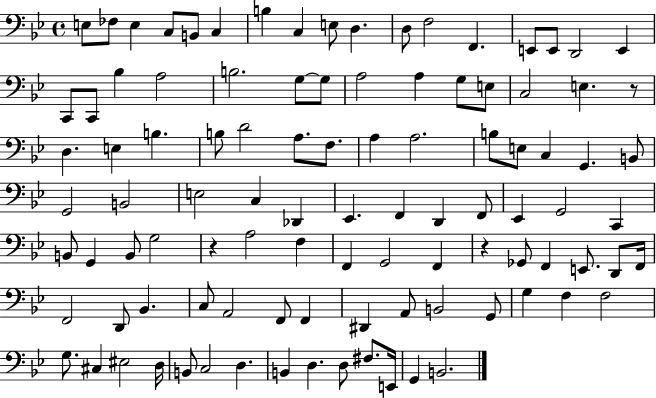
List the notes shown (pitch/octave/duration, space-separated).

E3/e Fb3/e E3/q C3/e B2/e C3/q B3/q C3/q E3/e D3/q. D3/e F3/h F2/q. E2/e E2/e D2/h E2/q C2/e C2/e Bb3/q A3/h B3/h. G3/e G3/e A3/h A3/q G3/e E3/e C3/h E3/q. R/e D3/q. E3/q B3/q. B3/e D4/h A3/e. F3/e. A3/q A3/h. B3/e E3/e C3/q G2/q. B2/e G2/h B2/h E3/h C3/q Db2/q Eb2/q. F2/q D2/q F2/e Eb2/q G2/h C2/q B2/e G2/q B2/e G3/h R/q A3/h F3/q F2/q G2/h F2/q R/q Gb2/e F2/q E2/e. D2/e F2/s F2/h D2/e Bb2/q. C3/e A2/h F2/e F2/q D#2/q A2/e B2/h G2/e G3/q F3/q F3/h G3/e. C#3/q E#3/h D3/s B2/e C3/h D3/q. B2/q D3/q. D3/e F#3/e. E2/s G2/q B2/h.